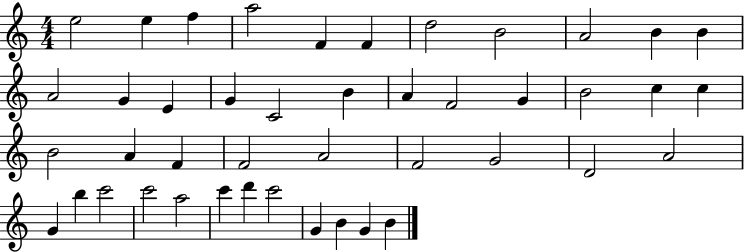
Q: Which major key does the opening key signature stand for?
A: C major